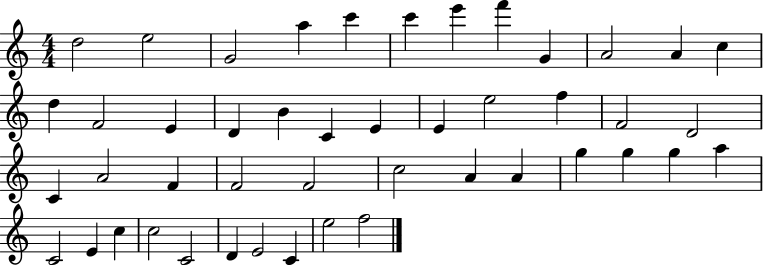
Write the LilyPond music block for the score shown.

{
  \clef treble
  \numericTimeSignature
  \time 4/4
  \key c \major
  d''2 e''2 | g'2 a''4 c'''4 | c'''4 e'''4 f'''4 g'4 | a'2 a'4 c''4 | \break d''4 f'2 e'4 | d'4 b'4 c'4 e'4 | e'4 e''2 f''4 | f'2 d'2 | \break c'4 a'2 f'4 | f'2 f'2 | c''2 a'4 a'4 | g''4 g''4 g''4 a''4 | \break c'2 e'4 c''4 | c''2 c'2 | d'4 e'2 c'4 | e''2 f''2 | \break \bar "|."
}